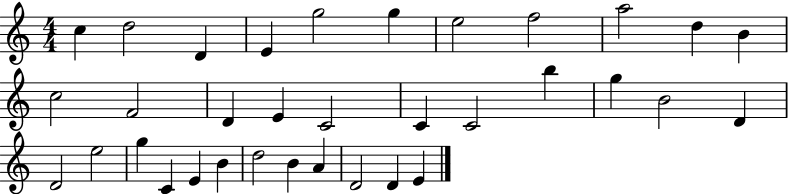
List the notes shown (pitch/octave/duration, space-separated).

C5/q D5/h D4/q E4/q G5/h G5/q E5/h F5/h A5/h D5/q B4/q C5/h F4/h D4/q E4/q C4/h C4/q C4/h B5/q G5/q B4/h D4/q D4/h E5/h G5/q C4/q E4/q B4/q D5/h B4/q A4/q D4/h D4/q E4/q